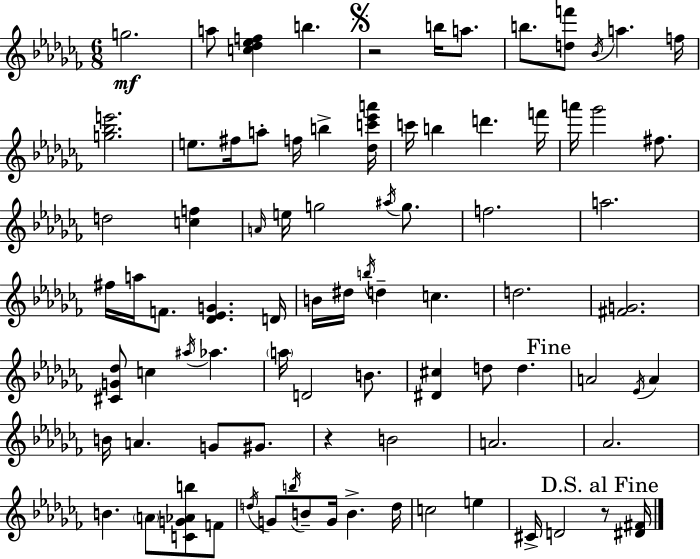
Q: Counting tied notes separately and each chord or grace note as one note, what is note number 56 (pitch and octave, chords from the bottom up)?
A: D5